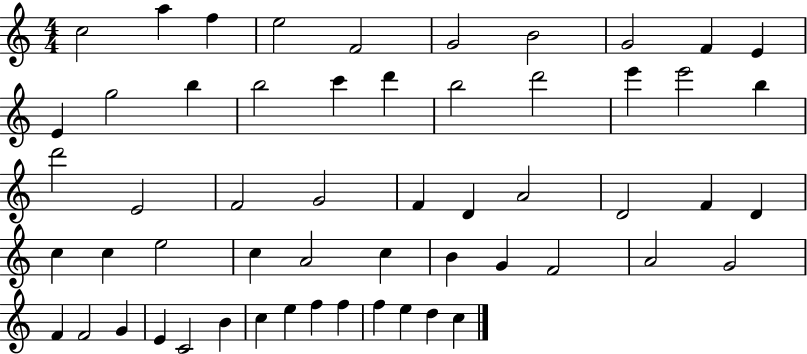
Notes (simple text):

C5/h A5/q F5/q E5/h F4/h G4/h B4/h G4/h F4/q E4/q E4/q G5/h B5/q B5/h C6/q D6/q B5/h D6/h E6/q E6/h B5/q D6/h E4/h F4/h G4/h F4/q D4/q A4/h D4/h F4/q D4/q C5/q C5/q E5/h C5/q A4/h C5/q B4/q G4/q F4/h A4/h G4/h F4/q F4/h G4/q E4/q C4/h B4/q C5/q E5/q F5/q F5/q F5/q E5/q D5/q C5/q